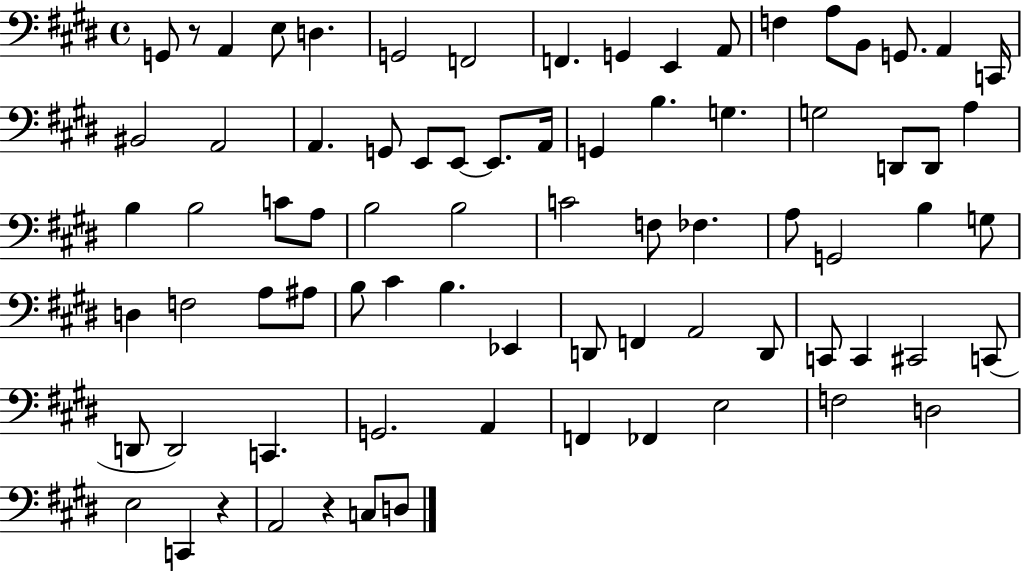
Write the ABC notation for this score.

X:1
T:
M:C
L:1/8
K:E clef=bass
=G,, z A,,2 E, =D,3 | =G,,4 =F,,4 | =F,,3 =G,,2 E,,2 A,, | =F,2 A, B,, =G,,3/2 A,,2 =C,,/2 |
^B,,4 A,,4 | A,,3 =G,, E,, E,,- E,,3/2 A,,/2 | =G,,2 B,3 =G,3 | =G,4 =D,, =D,, A,2 |
B,2 B,4 =C A, | B,4 B,4 | =C4 =F, _F,3 | A, =G,,4 B,2 =G, |
=D,2 =F,4 A, ^A, | B, C2 B,3 _E,,2 | =D,, =F,,2 A,,4 =D,, | =C,, =C,,2 ^C,,4 (=C,, |
=D,, =D,,4) =C,,3 | =G,,6 A,,2 | =F,,2 _F,,2 E,4 | =F,4 =D,4 |
E,4 =C,,2 z2 | A,,4 z2 =C, =D, |]